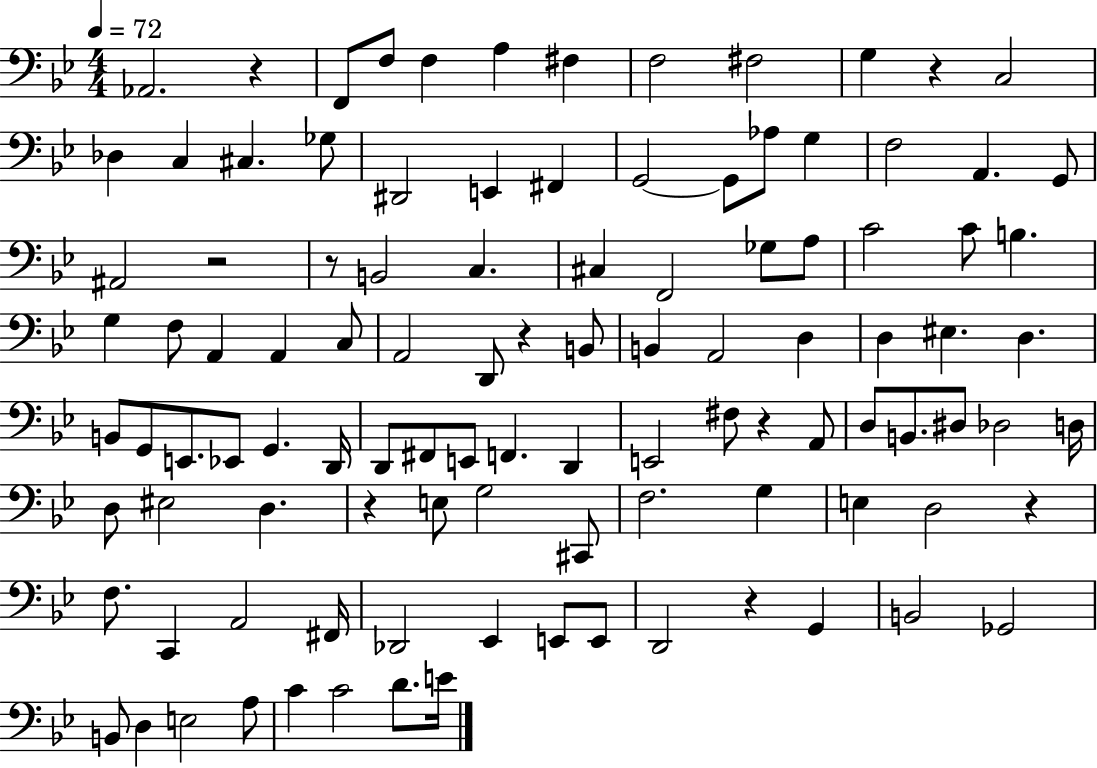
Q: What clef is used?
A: bass